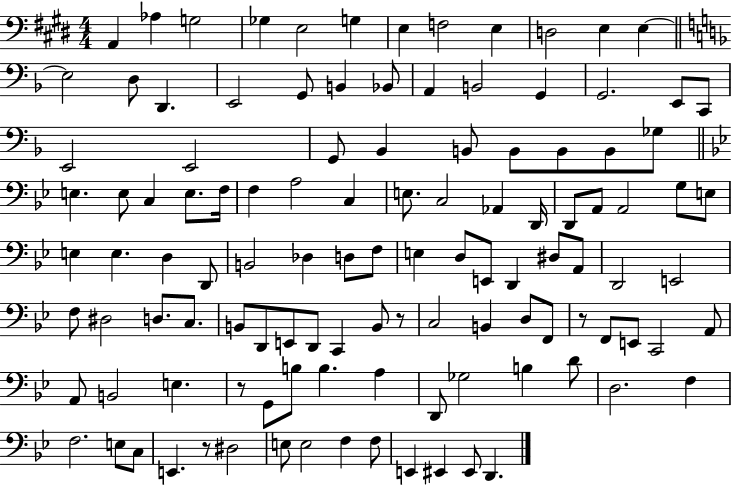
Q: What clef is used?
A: bass